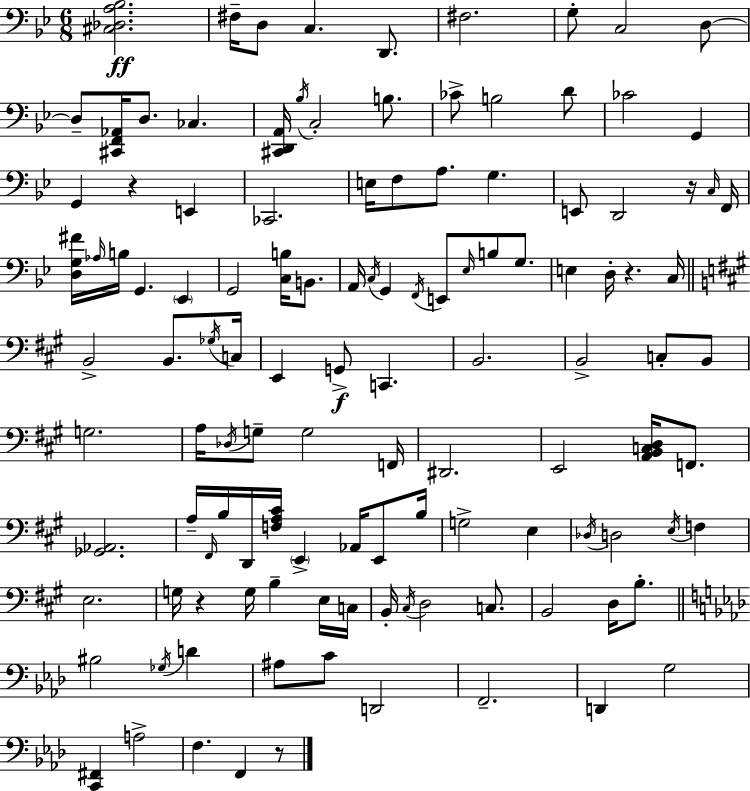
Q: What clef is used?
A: bass